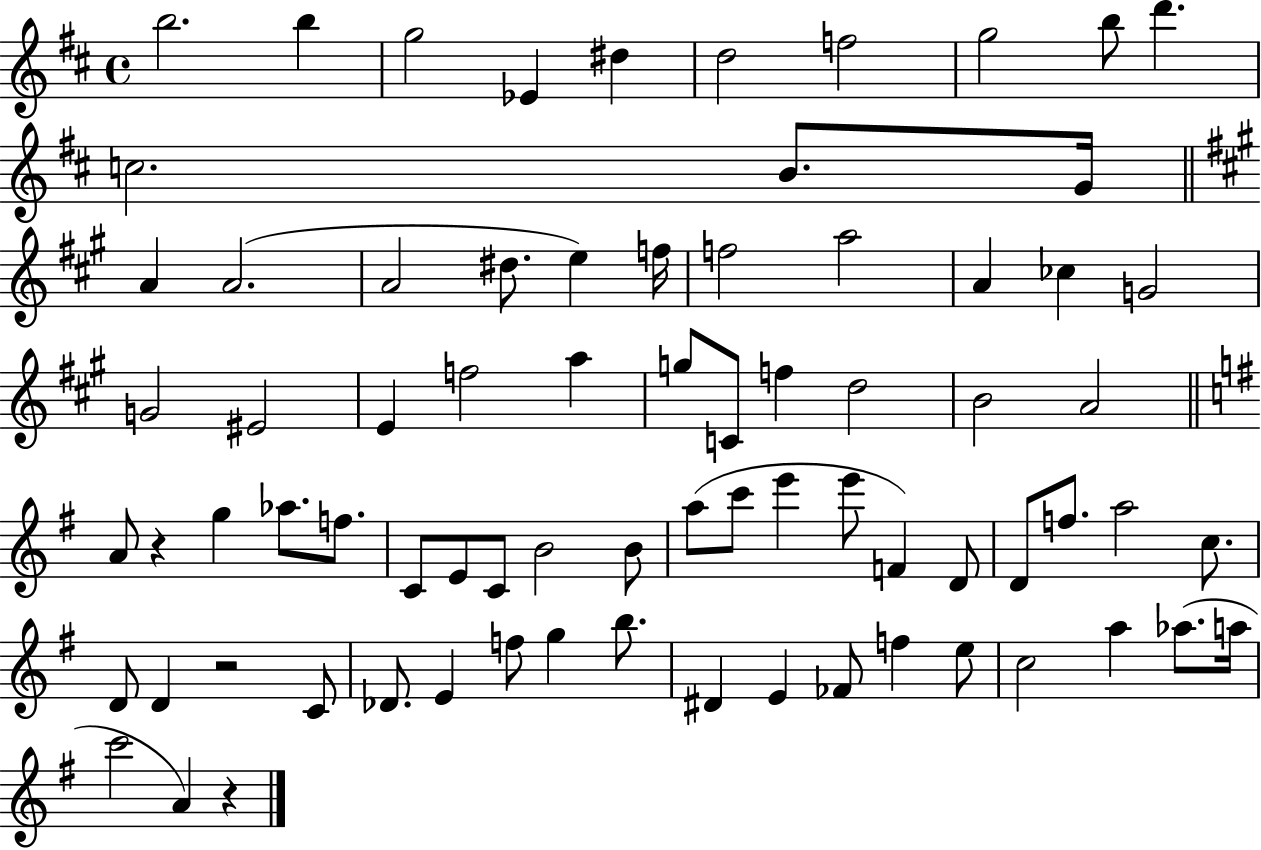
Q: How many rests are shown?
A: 3